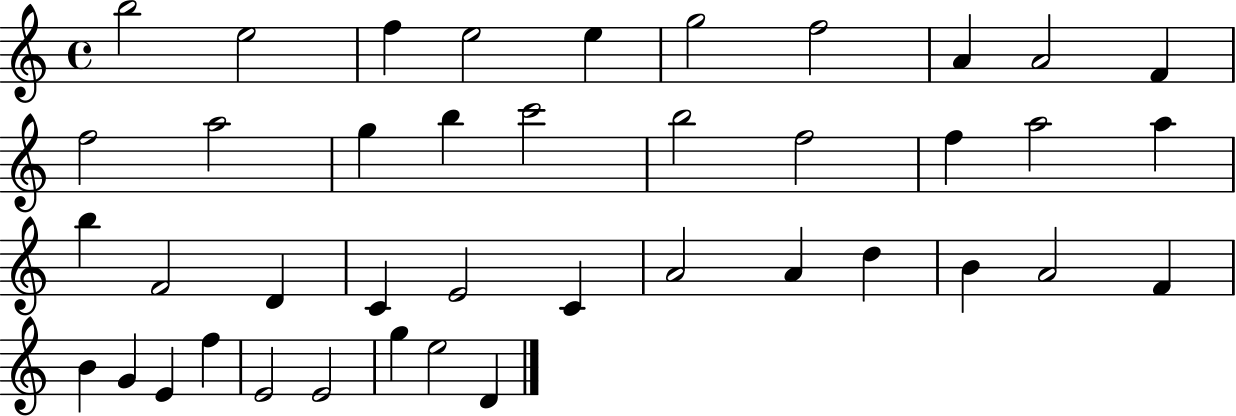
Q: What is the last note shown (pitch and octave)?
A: D4